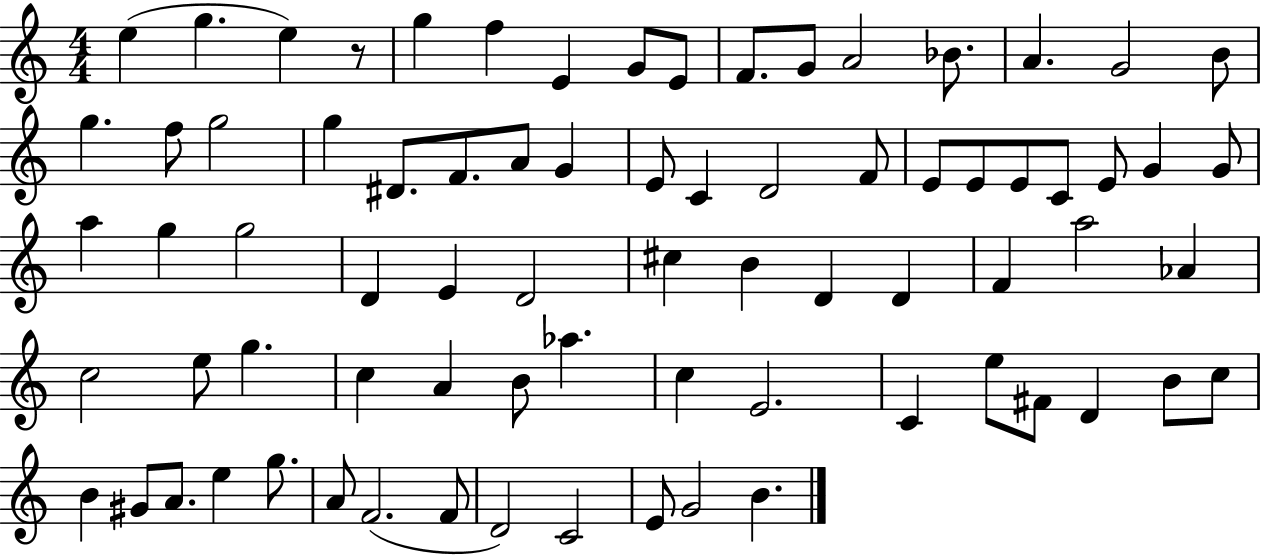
E5/q G5/q. E5/q R/e G5/q F5/q E4/q G4/e E4/e F4/e. G4/e A4/h Bb4/e. A4/q. G4/h B4/e G5/q. F5/e G5/h G5/q D#4/e. F4/e. A4/e G4/q E4/e C4/q D4/h F4/e E4/e E4/e E4/e C4/e E4/e G4/q G4/e A5/q G5/q G5/h D4/q E4/q D4/h C#5/q B4/q D4/q D4/q F4/q A5/h Ab4/q C5/h E5/e G5/q. C5/q A4/q B4/e Ab5/q. C5/q E4/h. C4/q E5/e F#4/e D4/q B4/e C5/e B4/q G#4/e A4/e. E5/q G5/e. A4/e F4/h. F4/e D4/h C4/h E4/e G4/h B4/q.